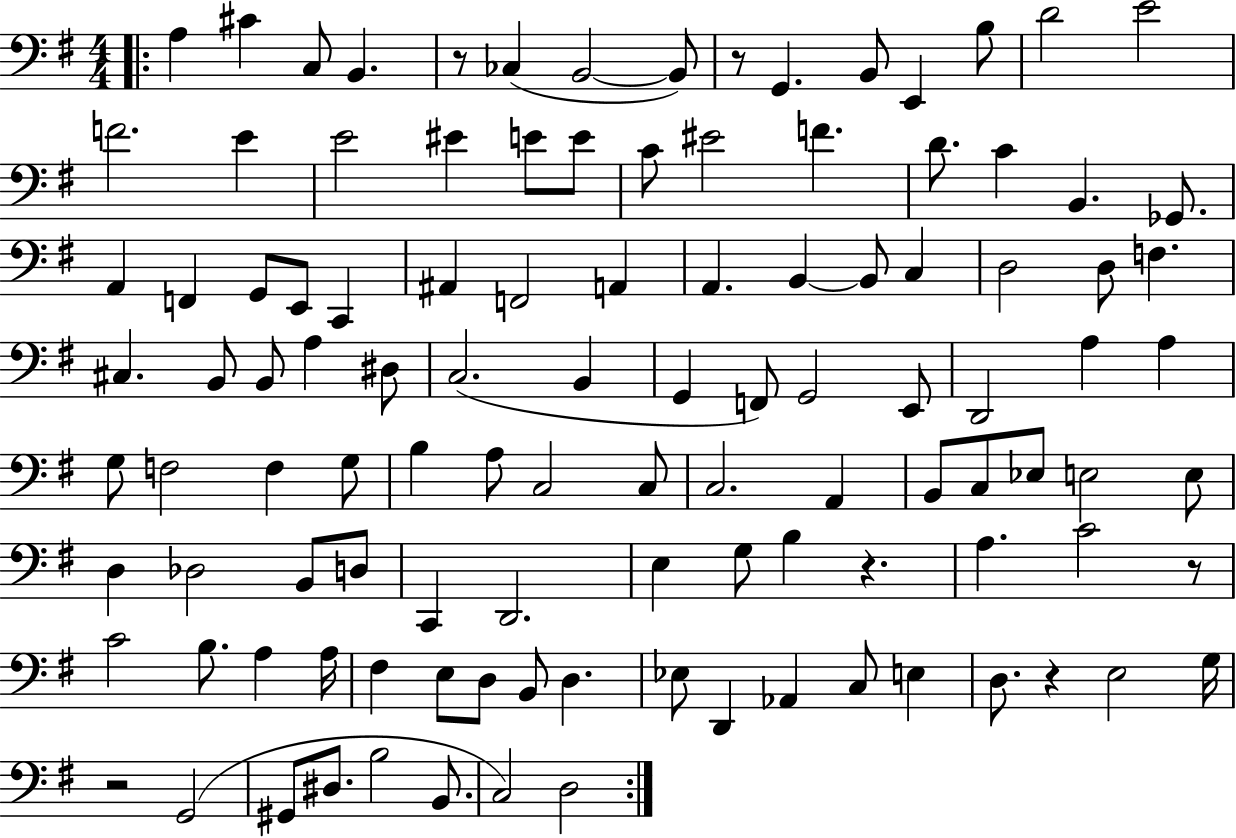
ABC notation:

X:1
T:
M:4/4
L:1/8
K:G clef=bass
|: A,2 ^C2 =C, B,,3 | z (_C,2 B,,4- B,,) | z G,,3 B,, E,,2 B, | D4 E4 |
=F6 E2 | E4 ^E2 =E =E | C ^E4 =F3 | D3/2 C2 B,,3 _G,,3/2 |
A,,2 =F,,2 G,, E,, C,,2 | ^A,,2 =F,,4 =A,,2 | A,,3 B,,2- B,, C,2 | D,4 D, =F,3 |
^C,3 B,, B,, A,2 ^D, | (C,6 B,,2 | G,,2 =F,,) G,,4 E,, | D,,4 A,2 A,2 |
G, =F,4 =F,2 G, | B,2 A, C,4 C, | C,6 A,,2 | B,, C, _E, =E,4 =E, |
D,2 _D,4 B,, =D, | C,,2 D,,6 | E,2 G, B,2 z3 | A,3 C4 z |
C4 B,3/2 A,2 A,/2 | F,2 E, D, B,, D,3 | _E, D,,2 _A,,2 C, =E,2 | D,3/2 z2 E,4 G,/2 |
z4 (G,,4 | ^G,, ^D,3/2 B,4 B,,3/2 | C,4) D,4 :|